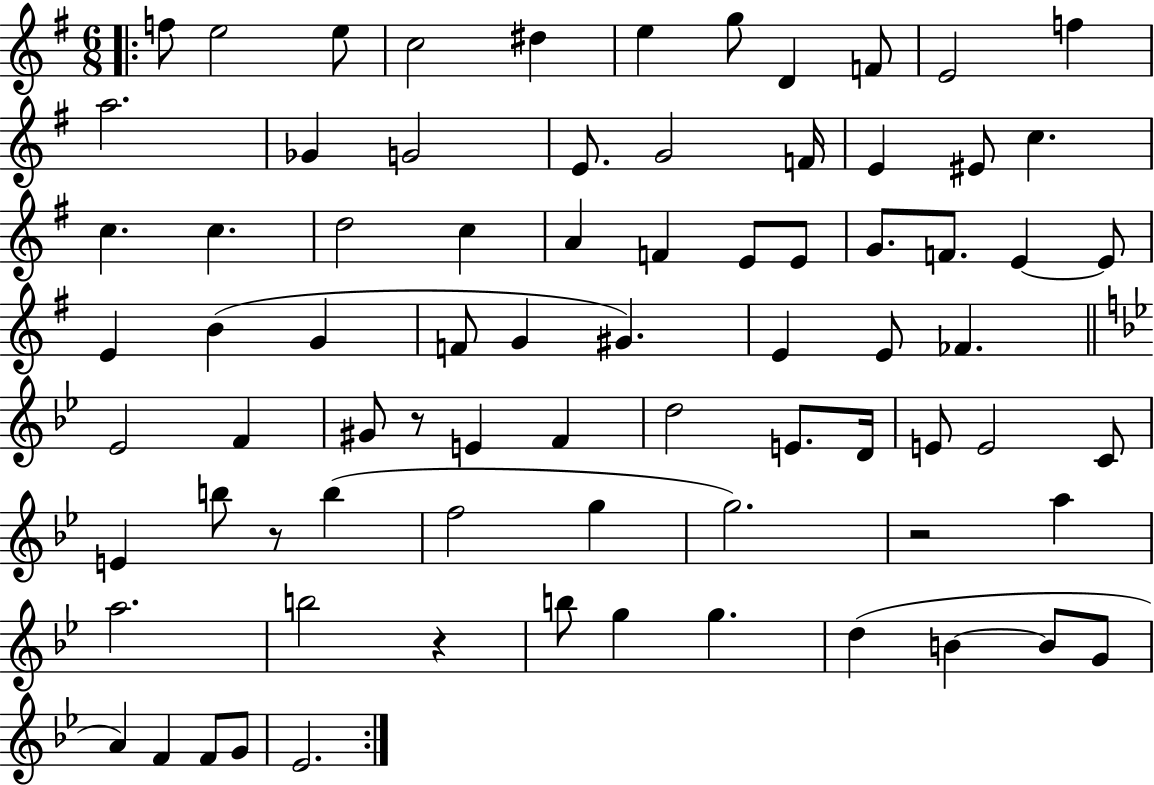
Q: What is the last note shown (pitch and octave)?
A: Eb4